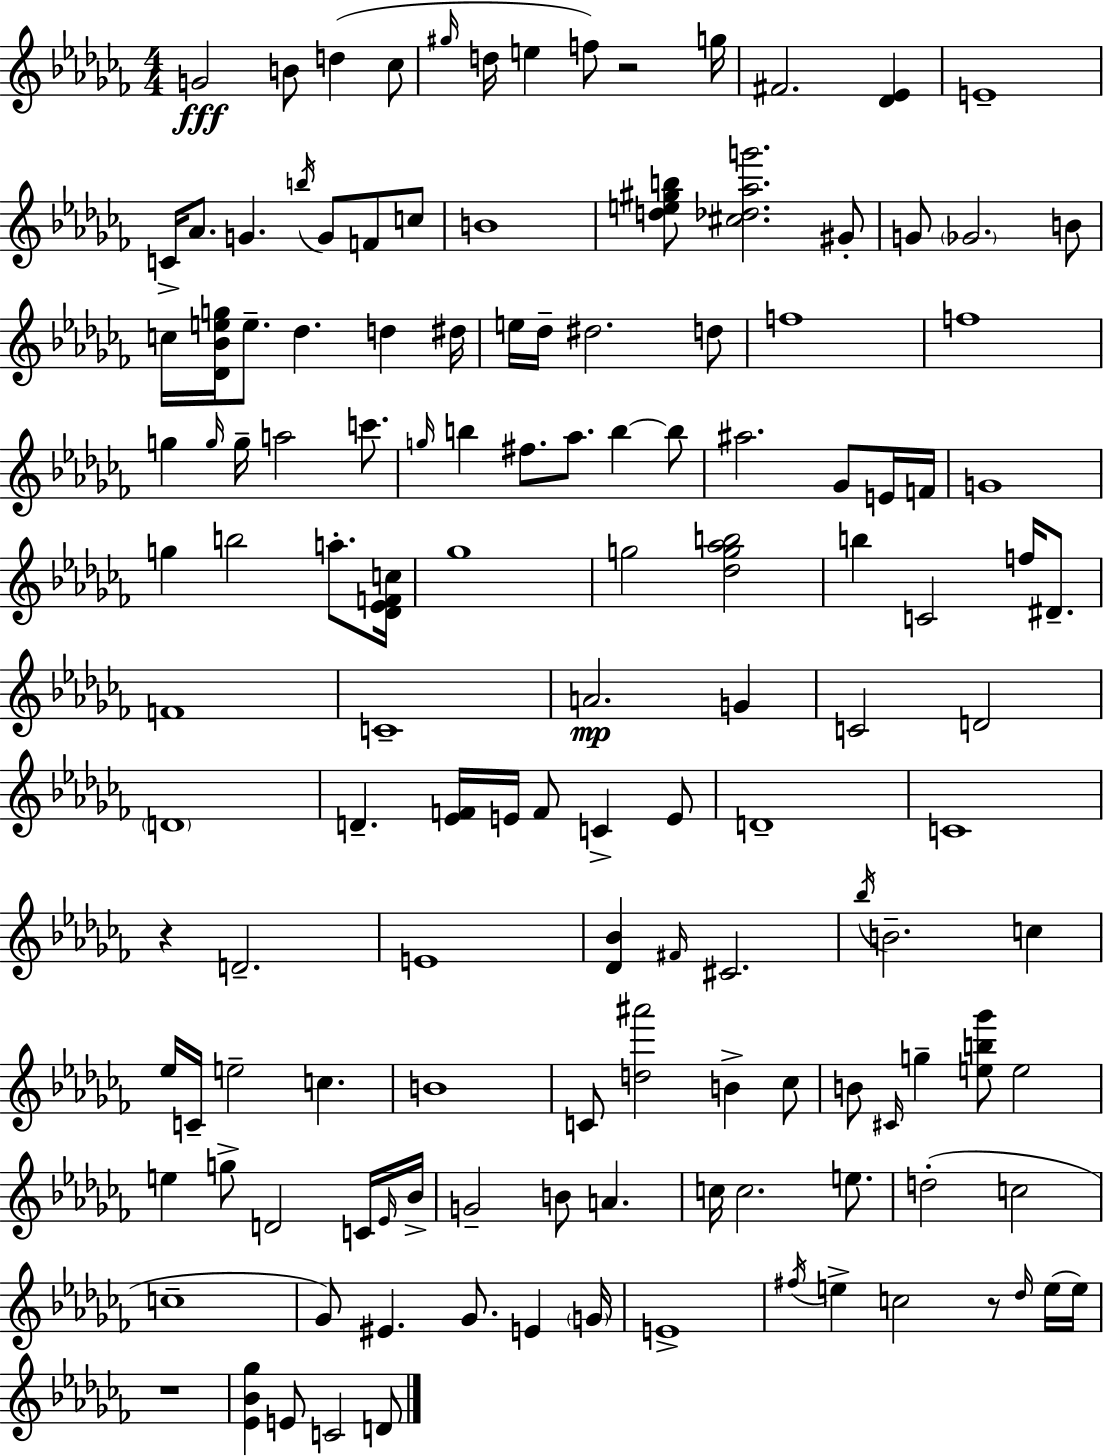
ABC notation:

X:1
T:
M:4/4
L:1/8
K:Abm
!fff!=G4 =B (=d2 c | {^g/2} =d/2 =e2 =f) z4 =g/2 | ^F6 [DE]2 | !tenuto!=E8 |
!accent!=C/2 A3/2 =G3 {/=b/2} =G =F =c | =B8 | [=d=e^g=b] [^c_da=g']6 .^G | =G _G6 =B |
=c/2 [DB=e=g]/2 !tenuto!=e3/2 d3 =d2 ^d/2 | =e/2 !tenuto!d/2 ^d6 =d | =f8 | =f8 |
=g2 {=g/2} !tenuto!=g/2 =a4 =c'3/2 | {=g/2} =b2 ^f3/2 a3/2 =b2- =b | ^a6 G =E/2 =F/2 | =G8 |
=g2 =b4 .=a3/2 [DE=F=c]/2 | g8 | =g4 [d=ga=b]4 | =b2 =C4 =f/2 !tenuto!^D3/2 |
=F8 | !tenuto!=C8 | !mp!=A6 =G2 | =C4 =D4 |
=D8 | !tenuto!=D3 [E=F]/2 =E/2 =F !accent!=C2 =E | !tenuto!=D8 | =C8 |
z2 !tenuto!=D6 | =E8 | [DB]2 {^F/2} ^C6 | {/b/2} !tenuto!=B6 =c2 |
e/2 !tenuto!=C/2 !tenuto!=e4 =c3 | =B8 | =C [=d^a']4 !accent!=B2 _c | =B {^C/2} !tenuto!=g2 [=e=b_g'] =e4 |
=e2 !accent!=g =D4 =C/2 {_E/2} !accent!B/2 | !tenuto!=G4 =B =A3 | =c/2 =c6 =e3/2 | (.=d4 =c4 |
!tenuto!=c8 | G) ^E3 G3/2 =E2 =G/2 | !accent!=E8 | {/^f/2} !accent!=e2 =c4 z {d/2} (=e/2 =e/2) |
z8 | [EBg]2 =E =C4 =D |]